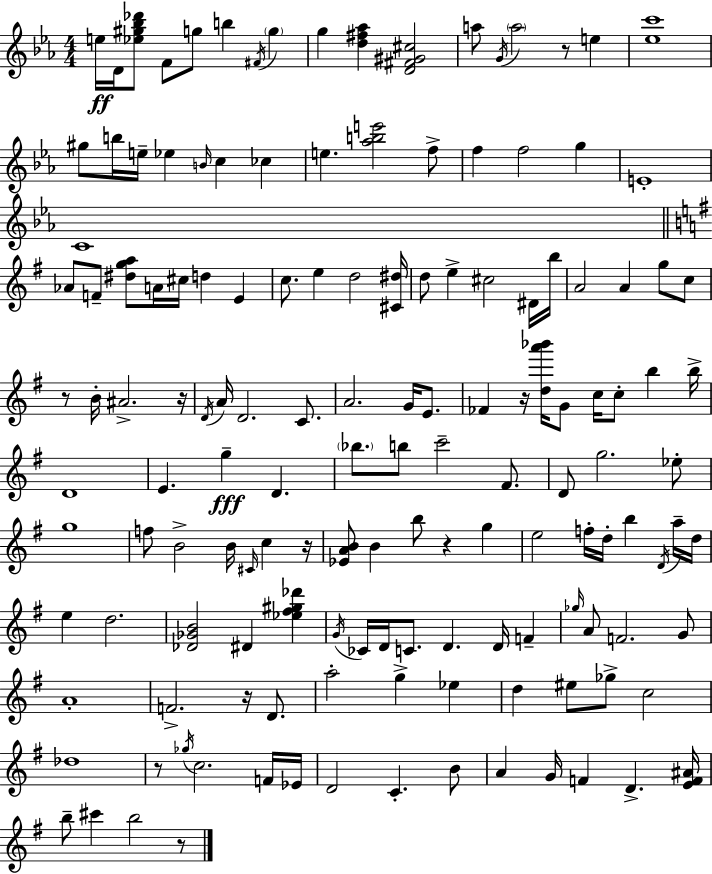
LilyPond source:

{
  \clef treble
  \numericTimeSignature
  \time 4/4
  \key c \minor
  e''16\ff d'16 <ees'' gis'' bes'' des'''>8 f'8 g''8 b''4 \acciaccatura { fis'16 } \parenthesize g''4 | g''4 <d'' fis'' aes''>4 <d' fis' gis' cis''>2 | a''8 \acciaccatura { g'16 } \parenthesize a''2 r8 e''4 | <ees'' c'''>1 | \break gis''8 b''16 e''16-- ees''4 \grace { b'16 } c''4 ces''4 | e''4. <aes'' b'' e'''>2 f''8-> | f''4 f''2 g''4 | e'1-. | \break c'1 | \bar "||" \break \key e \minor aes'8 f'8-- <dis'' g'' a''>8 a'16 cis''16 d''4 e'4 | c''8. e''4 d''2 <cis' dis''>16 | d''8 e''4-> cis''2 dis'16 b''16 | a'2 a'4 g''8 c''8 | \break r8 b'16-. ais'2.-> r16 | \acciaccatura { d'16 } a'16 d'2. c'8. | a'2. g'16 e'8. | fes'4 r16 <d'' a''' bes'''>16 g'8 c''16 c''8-. b''4 b''16-> | \break d'1 | e'4. g''4--\fff d'4. | \parenthesize bes''8. b''8 c'''2-- fis'8. | d'8 g''2. ees''8-. | \break g''1 | f''8 b'2-> b'16 \grace { cis'16 } c''4 r16 | <ees' a' b'>8 b'4 b''8 r4 g''4 | e''2 f''16-. d''16-. b''4 \acciaccatura { d'16 } a''16-- d''16 | \break e''4 d''2. | <des' ges' b'>2 dis'4 <ees'' fis'' gis'' des'''>4 | \acciaccatura { g'16 } ces'16 d'16 c'8. d'4. d'16 f'4-- | \grace { ges''16 } a'8 f'2. g'8 | \break a'1-. | f'2.-> r16 d'8. | a''2-. g''4-> ees''4 | d''4 eis''8 ges''8-> c''2 | \break des''1 | r8 \acciaccatura { ges''16 } c''2. f'16 ees'16 | d'2 c'4.-. b'8 | a'4 g'16 f'4 d'4.-> <e' f' ais'>16 | \break b''8-- cis'''4 b''2 r8 | \bar "|."
}